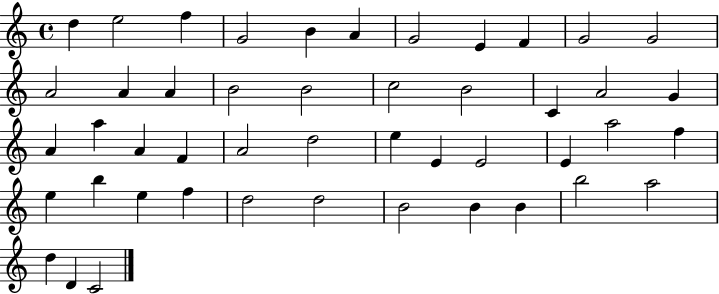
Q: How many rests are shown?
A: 0